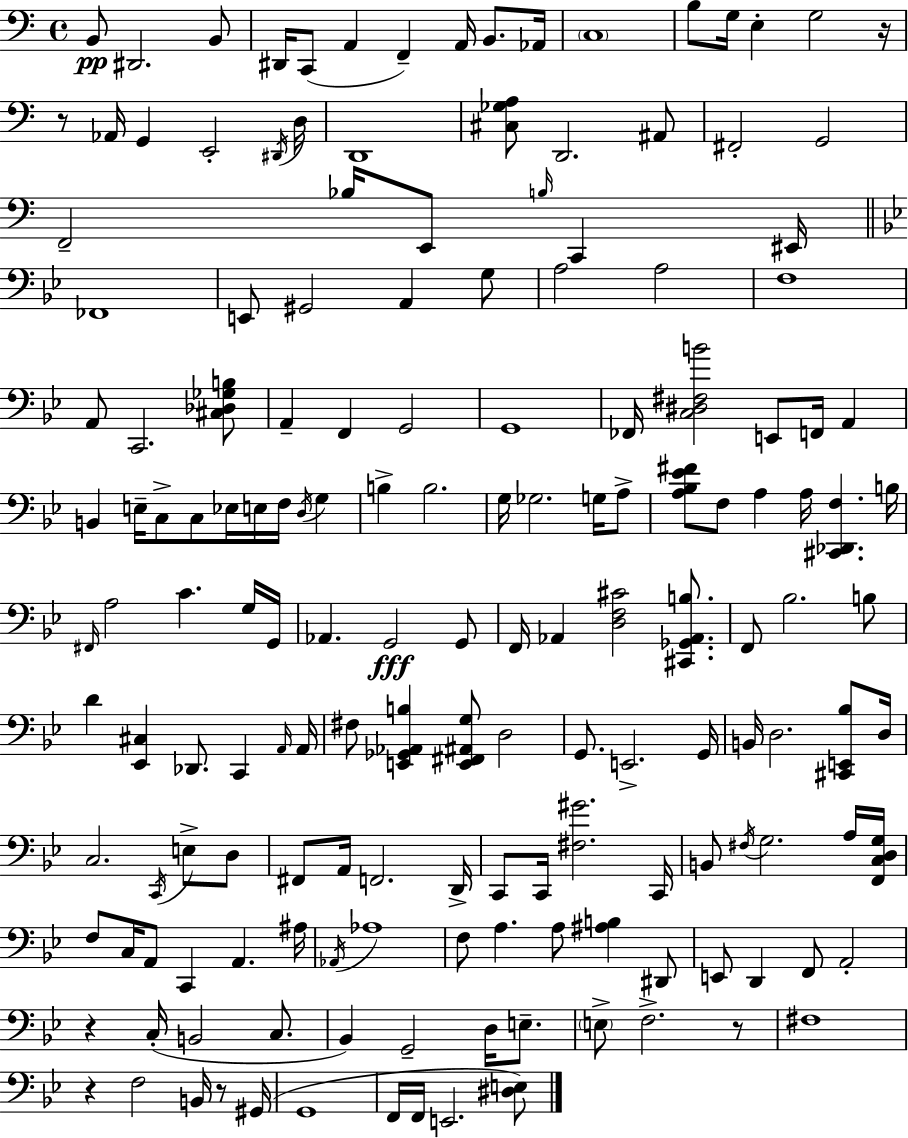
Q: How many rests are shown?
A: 6